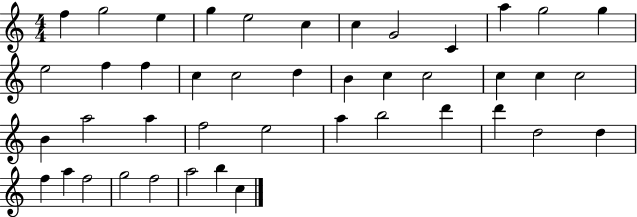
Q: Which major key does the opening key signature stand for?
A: C major